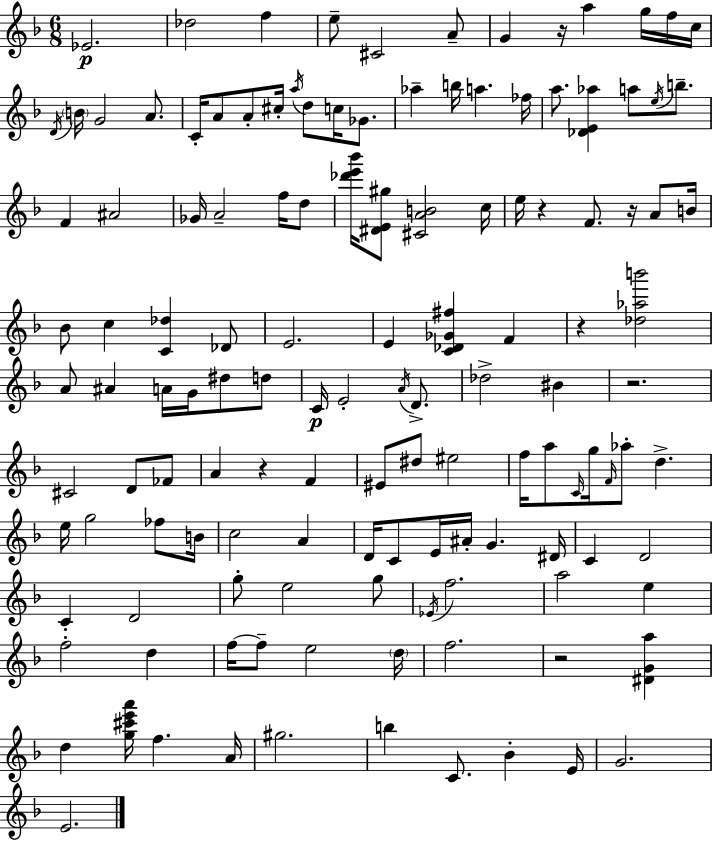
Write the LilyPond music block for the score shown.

{
  \clef treble
  \numericTimeSignature
  \time 6/8
  \key d \minor
  ees'2.\p | des''2 f''4 | e''8-- cis'2 a'8-- | g'4 r16 a''4 g''16 f''16 c''16 | \break \acciaccatura { d'16 } \parenthesize b'16 g'2 a'8. | c'16-. a'8 a'8-. cis''16-. \acciaccatura { a''16 } d''8 c''16 ges'8. | aes''4-- b''16 a''4. fes''16 | a''8. <des' e' aes''>4 a''8 \acciaccatura { e''16 } b''8.-- | \break f'4 ais'2 | ges'16 a'2-- f''16 d''8 | <des''' e''' bes'''>16 <dis' e' gis''>8 <cis' a' b'>2 c''16 | e''16 r4 f'8. r16 a'8 b'16 | \break bes'8 c''4 <c' des''>4 des'8 | e'2. | e'4 <c' des' ges' fis''>4 f'4 | r4 <des'' aes'' b'''>2 | \break a'8 ais'4 a'16 g'16 dis''8 d''8 | c'16\p e'2-. \acciaccatura { a'16 } d'8.-> | des''2-> bis'4 | r2. | \break cis'2 d'8 fes'8 | a'4 r4 f'4 | eis'8 dis''8 eis''2 | f''16 a''8 \grace { c'16 } g''16 \grace { f'16 } aes''8-. d''4.-> | \break e''16 g''2 fes''8 b'16 | c''2 a'4 | d'16 c'8 e'16 ais'16-. g'4. dis'16 | c'4 d'2 | \break c'4-. d'2 | g''8-. e''2 g''8 | \acciaccatura { ees'16 } f''2. | a''2 e''4 | \break f''2-. d''4 | f''16~ f''8-- e''2 \parenthesize d''16 | f''2. | r2 <dis' g' a''>4 | \break d''4 <g'' cis''' e''' a'''>16 f''4. a'16 | gis''2. | b''4 c'8. bes'4-. e'16 | g'2. | \break e'2. | \bar "|."
}